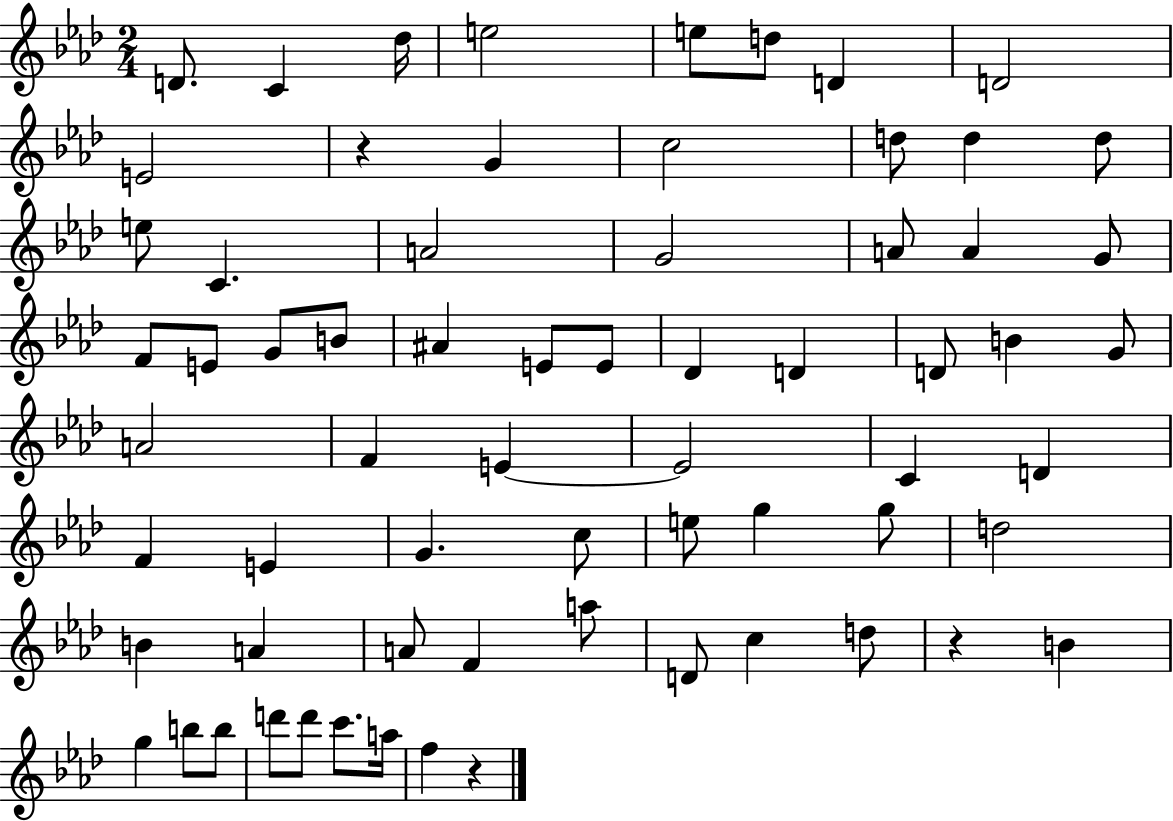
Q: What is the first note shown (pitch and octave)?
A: D4